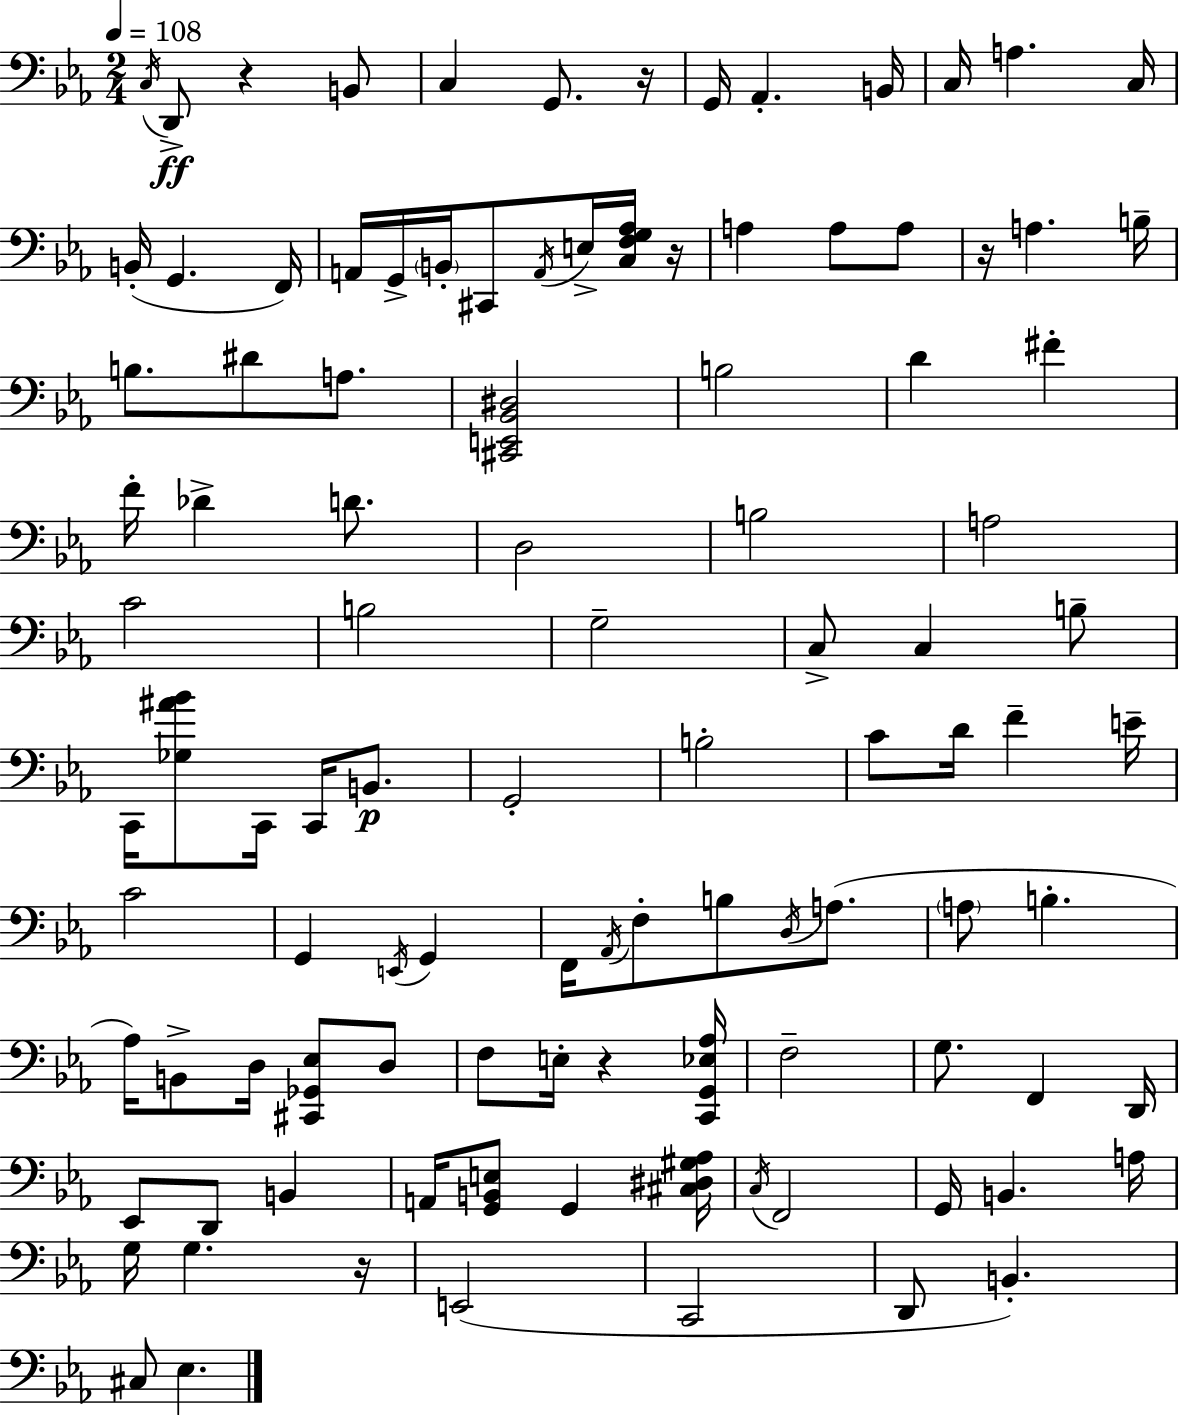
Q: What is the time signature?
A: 2/4